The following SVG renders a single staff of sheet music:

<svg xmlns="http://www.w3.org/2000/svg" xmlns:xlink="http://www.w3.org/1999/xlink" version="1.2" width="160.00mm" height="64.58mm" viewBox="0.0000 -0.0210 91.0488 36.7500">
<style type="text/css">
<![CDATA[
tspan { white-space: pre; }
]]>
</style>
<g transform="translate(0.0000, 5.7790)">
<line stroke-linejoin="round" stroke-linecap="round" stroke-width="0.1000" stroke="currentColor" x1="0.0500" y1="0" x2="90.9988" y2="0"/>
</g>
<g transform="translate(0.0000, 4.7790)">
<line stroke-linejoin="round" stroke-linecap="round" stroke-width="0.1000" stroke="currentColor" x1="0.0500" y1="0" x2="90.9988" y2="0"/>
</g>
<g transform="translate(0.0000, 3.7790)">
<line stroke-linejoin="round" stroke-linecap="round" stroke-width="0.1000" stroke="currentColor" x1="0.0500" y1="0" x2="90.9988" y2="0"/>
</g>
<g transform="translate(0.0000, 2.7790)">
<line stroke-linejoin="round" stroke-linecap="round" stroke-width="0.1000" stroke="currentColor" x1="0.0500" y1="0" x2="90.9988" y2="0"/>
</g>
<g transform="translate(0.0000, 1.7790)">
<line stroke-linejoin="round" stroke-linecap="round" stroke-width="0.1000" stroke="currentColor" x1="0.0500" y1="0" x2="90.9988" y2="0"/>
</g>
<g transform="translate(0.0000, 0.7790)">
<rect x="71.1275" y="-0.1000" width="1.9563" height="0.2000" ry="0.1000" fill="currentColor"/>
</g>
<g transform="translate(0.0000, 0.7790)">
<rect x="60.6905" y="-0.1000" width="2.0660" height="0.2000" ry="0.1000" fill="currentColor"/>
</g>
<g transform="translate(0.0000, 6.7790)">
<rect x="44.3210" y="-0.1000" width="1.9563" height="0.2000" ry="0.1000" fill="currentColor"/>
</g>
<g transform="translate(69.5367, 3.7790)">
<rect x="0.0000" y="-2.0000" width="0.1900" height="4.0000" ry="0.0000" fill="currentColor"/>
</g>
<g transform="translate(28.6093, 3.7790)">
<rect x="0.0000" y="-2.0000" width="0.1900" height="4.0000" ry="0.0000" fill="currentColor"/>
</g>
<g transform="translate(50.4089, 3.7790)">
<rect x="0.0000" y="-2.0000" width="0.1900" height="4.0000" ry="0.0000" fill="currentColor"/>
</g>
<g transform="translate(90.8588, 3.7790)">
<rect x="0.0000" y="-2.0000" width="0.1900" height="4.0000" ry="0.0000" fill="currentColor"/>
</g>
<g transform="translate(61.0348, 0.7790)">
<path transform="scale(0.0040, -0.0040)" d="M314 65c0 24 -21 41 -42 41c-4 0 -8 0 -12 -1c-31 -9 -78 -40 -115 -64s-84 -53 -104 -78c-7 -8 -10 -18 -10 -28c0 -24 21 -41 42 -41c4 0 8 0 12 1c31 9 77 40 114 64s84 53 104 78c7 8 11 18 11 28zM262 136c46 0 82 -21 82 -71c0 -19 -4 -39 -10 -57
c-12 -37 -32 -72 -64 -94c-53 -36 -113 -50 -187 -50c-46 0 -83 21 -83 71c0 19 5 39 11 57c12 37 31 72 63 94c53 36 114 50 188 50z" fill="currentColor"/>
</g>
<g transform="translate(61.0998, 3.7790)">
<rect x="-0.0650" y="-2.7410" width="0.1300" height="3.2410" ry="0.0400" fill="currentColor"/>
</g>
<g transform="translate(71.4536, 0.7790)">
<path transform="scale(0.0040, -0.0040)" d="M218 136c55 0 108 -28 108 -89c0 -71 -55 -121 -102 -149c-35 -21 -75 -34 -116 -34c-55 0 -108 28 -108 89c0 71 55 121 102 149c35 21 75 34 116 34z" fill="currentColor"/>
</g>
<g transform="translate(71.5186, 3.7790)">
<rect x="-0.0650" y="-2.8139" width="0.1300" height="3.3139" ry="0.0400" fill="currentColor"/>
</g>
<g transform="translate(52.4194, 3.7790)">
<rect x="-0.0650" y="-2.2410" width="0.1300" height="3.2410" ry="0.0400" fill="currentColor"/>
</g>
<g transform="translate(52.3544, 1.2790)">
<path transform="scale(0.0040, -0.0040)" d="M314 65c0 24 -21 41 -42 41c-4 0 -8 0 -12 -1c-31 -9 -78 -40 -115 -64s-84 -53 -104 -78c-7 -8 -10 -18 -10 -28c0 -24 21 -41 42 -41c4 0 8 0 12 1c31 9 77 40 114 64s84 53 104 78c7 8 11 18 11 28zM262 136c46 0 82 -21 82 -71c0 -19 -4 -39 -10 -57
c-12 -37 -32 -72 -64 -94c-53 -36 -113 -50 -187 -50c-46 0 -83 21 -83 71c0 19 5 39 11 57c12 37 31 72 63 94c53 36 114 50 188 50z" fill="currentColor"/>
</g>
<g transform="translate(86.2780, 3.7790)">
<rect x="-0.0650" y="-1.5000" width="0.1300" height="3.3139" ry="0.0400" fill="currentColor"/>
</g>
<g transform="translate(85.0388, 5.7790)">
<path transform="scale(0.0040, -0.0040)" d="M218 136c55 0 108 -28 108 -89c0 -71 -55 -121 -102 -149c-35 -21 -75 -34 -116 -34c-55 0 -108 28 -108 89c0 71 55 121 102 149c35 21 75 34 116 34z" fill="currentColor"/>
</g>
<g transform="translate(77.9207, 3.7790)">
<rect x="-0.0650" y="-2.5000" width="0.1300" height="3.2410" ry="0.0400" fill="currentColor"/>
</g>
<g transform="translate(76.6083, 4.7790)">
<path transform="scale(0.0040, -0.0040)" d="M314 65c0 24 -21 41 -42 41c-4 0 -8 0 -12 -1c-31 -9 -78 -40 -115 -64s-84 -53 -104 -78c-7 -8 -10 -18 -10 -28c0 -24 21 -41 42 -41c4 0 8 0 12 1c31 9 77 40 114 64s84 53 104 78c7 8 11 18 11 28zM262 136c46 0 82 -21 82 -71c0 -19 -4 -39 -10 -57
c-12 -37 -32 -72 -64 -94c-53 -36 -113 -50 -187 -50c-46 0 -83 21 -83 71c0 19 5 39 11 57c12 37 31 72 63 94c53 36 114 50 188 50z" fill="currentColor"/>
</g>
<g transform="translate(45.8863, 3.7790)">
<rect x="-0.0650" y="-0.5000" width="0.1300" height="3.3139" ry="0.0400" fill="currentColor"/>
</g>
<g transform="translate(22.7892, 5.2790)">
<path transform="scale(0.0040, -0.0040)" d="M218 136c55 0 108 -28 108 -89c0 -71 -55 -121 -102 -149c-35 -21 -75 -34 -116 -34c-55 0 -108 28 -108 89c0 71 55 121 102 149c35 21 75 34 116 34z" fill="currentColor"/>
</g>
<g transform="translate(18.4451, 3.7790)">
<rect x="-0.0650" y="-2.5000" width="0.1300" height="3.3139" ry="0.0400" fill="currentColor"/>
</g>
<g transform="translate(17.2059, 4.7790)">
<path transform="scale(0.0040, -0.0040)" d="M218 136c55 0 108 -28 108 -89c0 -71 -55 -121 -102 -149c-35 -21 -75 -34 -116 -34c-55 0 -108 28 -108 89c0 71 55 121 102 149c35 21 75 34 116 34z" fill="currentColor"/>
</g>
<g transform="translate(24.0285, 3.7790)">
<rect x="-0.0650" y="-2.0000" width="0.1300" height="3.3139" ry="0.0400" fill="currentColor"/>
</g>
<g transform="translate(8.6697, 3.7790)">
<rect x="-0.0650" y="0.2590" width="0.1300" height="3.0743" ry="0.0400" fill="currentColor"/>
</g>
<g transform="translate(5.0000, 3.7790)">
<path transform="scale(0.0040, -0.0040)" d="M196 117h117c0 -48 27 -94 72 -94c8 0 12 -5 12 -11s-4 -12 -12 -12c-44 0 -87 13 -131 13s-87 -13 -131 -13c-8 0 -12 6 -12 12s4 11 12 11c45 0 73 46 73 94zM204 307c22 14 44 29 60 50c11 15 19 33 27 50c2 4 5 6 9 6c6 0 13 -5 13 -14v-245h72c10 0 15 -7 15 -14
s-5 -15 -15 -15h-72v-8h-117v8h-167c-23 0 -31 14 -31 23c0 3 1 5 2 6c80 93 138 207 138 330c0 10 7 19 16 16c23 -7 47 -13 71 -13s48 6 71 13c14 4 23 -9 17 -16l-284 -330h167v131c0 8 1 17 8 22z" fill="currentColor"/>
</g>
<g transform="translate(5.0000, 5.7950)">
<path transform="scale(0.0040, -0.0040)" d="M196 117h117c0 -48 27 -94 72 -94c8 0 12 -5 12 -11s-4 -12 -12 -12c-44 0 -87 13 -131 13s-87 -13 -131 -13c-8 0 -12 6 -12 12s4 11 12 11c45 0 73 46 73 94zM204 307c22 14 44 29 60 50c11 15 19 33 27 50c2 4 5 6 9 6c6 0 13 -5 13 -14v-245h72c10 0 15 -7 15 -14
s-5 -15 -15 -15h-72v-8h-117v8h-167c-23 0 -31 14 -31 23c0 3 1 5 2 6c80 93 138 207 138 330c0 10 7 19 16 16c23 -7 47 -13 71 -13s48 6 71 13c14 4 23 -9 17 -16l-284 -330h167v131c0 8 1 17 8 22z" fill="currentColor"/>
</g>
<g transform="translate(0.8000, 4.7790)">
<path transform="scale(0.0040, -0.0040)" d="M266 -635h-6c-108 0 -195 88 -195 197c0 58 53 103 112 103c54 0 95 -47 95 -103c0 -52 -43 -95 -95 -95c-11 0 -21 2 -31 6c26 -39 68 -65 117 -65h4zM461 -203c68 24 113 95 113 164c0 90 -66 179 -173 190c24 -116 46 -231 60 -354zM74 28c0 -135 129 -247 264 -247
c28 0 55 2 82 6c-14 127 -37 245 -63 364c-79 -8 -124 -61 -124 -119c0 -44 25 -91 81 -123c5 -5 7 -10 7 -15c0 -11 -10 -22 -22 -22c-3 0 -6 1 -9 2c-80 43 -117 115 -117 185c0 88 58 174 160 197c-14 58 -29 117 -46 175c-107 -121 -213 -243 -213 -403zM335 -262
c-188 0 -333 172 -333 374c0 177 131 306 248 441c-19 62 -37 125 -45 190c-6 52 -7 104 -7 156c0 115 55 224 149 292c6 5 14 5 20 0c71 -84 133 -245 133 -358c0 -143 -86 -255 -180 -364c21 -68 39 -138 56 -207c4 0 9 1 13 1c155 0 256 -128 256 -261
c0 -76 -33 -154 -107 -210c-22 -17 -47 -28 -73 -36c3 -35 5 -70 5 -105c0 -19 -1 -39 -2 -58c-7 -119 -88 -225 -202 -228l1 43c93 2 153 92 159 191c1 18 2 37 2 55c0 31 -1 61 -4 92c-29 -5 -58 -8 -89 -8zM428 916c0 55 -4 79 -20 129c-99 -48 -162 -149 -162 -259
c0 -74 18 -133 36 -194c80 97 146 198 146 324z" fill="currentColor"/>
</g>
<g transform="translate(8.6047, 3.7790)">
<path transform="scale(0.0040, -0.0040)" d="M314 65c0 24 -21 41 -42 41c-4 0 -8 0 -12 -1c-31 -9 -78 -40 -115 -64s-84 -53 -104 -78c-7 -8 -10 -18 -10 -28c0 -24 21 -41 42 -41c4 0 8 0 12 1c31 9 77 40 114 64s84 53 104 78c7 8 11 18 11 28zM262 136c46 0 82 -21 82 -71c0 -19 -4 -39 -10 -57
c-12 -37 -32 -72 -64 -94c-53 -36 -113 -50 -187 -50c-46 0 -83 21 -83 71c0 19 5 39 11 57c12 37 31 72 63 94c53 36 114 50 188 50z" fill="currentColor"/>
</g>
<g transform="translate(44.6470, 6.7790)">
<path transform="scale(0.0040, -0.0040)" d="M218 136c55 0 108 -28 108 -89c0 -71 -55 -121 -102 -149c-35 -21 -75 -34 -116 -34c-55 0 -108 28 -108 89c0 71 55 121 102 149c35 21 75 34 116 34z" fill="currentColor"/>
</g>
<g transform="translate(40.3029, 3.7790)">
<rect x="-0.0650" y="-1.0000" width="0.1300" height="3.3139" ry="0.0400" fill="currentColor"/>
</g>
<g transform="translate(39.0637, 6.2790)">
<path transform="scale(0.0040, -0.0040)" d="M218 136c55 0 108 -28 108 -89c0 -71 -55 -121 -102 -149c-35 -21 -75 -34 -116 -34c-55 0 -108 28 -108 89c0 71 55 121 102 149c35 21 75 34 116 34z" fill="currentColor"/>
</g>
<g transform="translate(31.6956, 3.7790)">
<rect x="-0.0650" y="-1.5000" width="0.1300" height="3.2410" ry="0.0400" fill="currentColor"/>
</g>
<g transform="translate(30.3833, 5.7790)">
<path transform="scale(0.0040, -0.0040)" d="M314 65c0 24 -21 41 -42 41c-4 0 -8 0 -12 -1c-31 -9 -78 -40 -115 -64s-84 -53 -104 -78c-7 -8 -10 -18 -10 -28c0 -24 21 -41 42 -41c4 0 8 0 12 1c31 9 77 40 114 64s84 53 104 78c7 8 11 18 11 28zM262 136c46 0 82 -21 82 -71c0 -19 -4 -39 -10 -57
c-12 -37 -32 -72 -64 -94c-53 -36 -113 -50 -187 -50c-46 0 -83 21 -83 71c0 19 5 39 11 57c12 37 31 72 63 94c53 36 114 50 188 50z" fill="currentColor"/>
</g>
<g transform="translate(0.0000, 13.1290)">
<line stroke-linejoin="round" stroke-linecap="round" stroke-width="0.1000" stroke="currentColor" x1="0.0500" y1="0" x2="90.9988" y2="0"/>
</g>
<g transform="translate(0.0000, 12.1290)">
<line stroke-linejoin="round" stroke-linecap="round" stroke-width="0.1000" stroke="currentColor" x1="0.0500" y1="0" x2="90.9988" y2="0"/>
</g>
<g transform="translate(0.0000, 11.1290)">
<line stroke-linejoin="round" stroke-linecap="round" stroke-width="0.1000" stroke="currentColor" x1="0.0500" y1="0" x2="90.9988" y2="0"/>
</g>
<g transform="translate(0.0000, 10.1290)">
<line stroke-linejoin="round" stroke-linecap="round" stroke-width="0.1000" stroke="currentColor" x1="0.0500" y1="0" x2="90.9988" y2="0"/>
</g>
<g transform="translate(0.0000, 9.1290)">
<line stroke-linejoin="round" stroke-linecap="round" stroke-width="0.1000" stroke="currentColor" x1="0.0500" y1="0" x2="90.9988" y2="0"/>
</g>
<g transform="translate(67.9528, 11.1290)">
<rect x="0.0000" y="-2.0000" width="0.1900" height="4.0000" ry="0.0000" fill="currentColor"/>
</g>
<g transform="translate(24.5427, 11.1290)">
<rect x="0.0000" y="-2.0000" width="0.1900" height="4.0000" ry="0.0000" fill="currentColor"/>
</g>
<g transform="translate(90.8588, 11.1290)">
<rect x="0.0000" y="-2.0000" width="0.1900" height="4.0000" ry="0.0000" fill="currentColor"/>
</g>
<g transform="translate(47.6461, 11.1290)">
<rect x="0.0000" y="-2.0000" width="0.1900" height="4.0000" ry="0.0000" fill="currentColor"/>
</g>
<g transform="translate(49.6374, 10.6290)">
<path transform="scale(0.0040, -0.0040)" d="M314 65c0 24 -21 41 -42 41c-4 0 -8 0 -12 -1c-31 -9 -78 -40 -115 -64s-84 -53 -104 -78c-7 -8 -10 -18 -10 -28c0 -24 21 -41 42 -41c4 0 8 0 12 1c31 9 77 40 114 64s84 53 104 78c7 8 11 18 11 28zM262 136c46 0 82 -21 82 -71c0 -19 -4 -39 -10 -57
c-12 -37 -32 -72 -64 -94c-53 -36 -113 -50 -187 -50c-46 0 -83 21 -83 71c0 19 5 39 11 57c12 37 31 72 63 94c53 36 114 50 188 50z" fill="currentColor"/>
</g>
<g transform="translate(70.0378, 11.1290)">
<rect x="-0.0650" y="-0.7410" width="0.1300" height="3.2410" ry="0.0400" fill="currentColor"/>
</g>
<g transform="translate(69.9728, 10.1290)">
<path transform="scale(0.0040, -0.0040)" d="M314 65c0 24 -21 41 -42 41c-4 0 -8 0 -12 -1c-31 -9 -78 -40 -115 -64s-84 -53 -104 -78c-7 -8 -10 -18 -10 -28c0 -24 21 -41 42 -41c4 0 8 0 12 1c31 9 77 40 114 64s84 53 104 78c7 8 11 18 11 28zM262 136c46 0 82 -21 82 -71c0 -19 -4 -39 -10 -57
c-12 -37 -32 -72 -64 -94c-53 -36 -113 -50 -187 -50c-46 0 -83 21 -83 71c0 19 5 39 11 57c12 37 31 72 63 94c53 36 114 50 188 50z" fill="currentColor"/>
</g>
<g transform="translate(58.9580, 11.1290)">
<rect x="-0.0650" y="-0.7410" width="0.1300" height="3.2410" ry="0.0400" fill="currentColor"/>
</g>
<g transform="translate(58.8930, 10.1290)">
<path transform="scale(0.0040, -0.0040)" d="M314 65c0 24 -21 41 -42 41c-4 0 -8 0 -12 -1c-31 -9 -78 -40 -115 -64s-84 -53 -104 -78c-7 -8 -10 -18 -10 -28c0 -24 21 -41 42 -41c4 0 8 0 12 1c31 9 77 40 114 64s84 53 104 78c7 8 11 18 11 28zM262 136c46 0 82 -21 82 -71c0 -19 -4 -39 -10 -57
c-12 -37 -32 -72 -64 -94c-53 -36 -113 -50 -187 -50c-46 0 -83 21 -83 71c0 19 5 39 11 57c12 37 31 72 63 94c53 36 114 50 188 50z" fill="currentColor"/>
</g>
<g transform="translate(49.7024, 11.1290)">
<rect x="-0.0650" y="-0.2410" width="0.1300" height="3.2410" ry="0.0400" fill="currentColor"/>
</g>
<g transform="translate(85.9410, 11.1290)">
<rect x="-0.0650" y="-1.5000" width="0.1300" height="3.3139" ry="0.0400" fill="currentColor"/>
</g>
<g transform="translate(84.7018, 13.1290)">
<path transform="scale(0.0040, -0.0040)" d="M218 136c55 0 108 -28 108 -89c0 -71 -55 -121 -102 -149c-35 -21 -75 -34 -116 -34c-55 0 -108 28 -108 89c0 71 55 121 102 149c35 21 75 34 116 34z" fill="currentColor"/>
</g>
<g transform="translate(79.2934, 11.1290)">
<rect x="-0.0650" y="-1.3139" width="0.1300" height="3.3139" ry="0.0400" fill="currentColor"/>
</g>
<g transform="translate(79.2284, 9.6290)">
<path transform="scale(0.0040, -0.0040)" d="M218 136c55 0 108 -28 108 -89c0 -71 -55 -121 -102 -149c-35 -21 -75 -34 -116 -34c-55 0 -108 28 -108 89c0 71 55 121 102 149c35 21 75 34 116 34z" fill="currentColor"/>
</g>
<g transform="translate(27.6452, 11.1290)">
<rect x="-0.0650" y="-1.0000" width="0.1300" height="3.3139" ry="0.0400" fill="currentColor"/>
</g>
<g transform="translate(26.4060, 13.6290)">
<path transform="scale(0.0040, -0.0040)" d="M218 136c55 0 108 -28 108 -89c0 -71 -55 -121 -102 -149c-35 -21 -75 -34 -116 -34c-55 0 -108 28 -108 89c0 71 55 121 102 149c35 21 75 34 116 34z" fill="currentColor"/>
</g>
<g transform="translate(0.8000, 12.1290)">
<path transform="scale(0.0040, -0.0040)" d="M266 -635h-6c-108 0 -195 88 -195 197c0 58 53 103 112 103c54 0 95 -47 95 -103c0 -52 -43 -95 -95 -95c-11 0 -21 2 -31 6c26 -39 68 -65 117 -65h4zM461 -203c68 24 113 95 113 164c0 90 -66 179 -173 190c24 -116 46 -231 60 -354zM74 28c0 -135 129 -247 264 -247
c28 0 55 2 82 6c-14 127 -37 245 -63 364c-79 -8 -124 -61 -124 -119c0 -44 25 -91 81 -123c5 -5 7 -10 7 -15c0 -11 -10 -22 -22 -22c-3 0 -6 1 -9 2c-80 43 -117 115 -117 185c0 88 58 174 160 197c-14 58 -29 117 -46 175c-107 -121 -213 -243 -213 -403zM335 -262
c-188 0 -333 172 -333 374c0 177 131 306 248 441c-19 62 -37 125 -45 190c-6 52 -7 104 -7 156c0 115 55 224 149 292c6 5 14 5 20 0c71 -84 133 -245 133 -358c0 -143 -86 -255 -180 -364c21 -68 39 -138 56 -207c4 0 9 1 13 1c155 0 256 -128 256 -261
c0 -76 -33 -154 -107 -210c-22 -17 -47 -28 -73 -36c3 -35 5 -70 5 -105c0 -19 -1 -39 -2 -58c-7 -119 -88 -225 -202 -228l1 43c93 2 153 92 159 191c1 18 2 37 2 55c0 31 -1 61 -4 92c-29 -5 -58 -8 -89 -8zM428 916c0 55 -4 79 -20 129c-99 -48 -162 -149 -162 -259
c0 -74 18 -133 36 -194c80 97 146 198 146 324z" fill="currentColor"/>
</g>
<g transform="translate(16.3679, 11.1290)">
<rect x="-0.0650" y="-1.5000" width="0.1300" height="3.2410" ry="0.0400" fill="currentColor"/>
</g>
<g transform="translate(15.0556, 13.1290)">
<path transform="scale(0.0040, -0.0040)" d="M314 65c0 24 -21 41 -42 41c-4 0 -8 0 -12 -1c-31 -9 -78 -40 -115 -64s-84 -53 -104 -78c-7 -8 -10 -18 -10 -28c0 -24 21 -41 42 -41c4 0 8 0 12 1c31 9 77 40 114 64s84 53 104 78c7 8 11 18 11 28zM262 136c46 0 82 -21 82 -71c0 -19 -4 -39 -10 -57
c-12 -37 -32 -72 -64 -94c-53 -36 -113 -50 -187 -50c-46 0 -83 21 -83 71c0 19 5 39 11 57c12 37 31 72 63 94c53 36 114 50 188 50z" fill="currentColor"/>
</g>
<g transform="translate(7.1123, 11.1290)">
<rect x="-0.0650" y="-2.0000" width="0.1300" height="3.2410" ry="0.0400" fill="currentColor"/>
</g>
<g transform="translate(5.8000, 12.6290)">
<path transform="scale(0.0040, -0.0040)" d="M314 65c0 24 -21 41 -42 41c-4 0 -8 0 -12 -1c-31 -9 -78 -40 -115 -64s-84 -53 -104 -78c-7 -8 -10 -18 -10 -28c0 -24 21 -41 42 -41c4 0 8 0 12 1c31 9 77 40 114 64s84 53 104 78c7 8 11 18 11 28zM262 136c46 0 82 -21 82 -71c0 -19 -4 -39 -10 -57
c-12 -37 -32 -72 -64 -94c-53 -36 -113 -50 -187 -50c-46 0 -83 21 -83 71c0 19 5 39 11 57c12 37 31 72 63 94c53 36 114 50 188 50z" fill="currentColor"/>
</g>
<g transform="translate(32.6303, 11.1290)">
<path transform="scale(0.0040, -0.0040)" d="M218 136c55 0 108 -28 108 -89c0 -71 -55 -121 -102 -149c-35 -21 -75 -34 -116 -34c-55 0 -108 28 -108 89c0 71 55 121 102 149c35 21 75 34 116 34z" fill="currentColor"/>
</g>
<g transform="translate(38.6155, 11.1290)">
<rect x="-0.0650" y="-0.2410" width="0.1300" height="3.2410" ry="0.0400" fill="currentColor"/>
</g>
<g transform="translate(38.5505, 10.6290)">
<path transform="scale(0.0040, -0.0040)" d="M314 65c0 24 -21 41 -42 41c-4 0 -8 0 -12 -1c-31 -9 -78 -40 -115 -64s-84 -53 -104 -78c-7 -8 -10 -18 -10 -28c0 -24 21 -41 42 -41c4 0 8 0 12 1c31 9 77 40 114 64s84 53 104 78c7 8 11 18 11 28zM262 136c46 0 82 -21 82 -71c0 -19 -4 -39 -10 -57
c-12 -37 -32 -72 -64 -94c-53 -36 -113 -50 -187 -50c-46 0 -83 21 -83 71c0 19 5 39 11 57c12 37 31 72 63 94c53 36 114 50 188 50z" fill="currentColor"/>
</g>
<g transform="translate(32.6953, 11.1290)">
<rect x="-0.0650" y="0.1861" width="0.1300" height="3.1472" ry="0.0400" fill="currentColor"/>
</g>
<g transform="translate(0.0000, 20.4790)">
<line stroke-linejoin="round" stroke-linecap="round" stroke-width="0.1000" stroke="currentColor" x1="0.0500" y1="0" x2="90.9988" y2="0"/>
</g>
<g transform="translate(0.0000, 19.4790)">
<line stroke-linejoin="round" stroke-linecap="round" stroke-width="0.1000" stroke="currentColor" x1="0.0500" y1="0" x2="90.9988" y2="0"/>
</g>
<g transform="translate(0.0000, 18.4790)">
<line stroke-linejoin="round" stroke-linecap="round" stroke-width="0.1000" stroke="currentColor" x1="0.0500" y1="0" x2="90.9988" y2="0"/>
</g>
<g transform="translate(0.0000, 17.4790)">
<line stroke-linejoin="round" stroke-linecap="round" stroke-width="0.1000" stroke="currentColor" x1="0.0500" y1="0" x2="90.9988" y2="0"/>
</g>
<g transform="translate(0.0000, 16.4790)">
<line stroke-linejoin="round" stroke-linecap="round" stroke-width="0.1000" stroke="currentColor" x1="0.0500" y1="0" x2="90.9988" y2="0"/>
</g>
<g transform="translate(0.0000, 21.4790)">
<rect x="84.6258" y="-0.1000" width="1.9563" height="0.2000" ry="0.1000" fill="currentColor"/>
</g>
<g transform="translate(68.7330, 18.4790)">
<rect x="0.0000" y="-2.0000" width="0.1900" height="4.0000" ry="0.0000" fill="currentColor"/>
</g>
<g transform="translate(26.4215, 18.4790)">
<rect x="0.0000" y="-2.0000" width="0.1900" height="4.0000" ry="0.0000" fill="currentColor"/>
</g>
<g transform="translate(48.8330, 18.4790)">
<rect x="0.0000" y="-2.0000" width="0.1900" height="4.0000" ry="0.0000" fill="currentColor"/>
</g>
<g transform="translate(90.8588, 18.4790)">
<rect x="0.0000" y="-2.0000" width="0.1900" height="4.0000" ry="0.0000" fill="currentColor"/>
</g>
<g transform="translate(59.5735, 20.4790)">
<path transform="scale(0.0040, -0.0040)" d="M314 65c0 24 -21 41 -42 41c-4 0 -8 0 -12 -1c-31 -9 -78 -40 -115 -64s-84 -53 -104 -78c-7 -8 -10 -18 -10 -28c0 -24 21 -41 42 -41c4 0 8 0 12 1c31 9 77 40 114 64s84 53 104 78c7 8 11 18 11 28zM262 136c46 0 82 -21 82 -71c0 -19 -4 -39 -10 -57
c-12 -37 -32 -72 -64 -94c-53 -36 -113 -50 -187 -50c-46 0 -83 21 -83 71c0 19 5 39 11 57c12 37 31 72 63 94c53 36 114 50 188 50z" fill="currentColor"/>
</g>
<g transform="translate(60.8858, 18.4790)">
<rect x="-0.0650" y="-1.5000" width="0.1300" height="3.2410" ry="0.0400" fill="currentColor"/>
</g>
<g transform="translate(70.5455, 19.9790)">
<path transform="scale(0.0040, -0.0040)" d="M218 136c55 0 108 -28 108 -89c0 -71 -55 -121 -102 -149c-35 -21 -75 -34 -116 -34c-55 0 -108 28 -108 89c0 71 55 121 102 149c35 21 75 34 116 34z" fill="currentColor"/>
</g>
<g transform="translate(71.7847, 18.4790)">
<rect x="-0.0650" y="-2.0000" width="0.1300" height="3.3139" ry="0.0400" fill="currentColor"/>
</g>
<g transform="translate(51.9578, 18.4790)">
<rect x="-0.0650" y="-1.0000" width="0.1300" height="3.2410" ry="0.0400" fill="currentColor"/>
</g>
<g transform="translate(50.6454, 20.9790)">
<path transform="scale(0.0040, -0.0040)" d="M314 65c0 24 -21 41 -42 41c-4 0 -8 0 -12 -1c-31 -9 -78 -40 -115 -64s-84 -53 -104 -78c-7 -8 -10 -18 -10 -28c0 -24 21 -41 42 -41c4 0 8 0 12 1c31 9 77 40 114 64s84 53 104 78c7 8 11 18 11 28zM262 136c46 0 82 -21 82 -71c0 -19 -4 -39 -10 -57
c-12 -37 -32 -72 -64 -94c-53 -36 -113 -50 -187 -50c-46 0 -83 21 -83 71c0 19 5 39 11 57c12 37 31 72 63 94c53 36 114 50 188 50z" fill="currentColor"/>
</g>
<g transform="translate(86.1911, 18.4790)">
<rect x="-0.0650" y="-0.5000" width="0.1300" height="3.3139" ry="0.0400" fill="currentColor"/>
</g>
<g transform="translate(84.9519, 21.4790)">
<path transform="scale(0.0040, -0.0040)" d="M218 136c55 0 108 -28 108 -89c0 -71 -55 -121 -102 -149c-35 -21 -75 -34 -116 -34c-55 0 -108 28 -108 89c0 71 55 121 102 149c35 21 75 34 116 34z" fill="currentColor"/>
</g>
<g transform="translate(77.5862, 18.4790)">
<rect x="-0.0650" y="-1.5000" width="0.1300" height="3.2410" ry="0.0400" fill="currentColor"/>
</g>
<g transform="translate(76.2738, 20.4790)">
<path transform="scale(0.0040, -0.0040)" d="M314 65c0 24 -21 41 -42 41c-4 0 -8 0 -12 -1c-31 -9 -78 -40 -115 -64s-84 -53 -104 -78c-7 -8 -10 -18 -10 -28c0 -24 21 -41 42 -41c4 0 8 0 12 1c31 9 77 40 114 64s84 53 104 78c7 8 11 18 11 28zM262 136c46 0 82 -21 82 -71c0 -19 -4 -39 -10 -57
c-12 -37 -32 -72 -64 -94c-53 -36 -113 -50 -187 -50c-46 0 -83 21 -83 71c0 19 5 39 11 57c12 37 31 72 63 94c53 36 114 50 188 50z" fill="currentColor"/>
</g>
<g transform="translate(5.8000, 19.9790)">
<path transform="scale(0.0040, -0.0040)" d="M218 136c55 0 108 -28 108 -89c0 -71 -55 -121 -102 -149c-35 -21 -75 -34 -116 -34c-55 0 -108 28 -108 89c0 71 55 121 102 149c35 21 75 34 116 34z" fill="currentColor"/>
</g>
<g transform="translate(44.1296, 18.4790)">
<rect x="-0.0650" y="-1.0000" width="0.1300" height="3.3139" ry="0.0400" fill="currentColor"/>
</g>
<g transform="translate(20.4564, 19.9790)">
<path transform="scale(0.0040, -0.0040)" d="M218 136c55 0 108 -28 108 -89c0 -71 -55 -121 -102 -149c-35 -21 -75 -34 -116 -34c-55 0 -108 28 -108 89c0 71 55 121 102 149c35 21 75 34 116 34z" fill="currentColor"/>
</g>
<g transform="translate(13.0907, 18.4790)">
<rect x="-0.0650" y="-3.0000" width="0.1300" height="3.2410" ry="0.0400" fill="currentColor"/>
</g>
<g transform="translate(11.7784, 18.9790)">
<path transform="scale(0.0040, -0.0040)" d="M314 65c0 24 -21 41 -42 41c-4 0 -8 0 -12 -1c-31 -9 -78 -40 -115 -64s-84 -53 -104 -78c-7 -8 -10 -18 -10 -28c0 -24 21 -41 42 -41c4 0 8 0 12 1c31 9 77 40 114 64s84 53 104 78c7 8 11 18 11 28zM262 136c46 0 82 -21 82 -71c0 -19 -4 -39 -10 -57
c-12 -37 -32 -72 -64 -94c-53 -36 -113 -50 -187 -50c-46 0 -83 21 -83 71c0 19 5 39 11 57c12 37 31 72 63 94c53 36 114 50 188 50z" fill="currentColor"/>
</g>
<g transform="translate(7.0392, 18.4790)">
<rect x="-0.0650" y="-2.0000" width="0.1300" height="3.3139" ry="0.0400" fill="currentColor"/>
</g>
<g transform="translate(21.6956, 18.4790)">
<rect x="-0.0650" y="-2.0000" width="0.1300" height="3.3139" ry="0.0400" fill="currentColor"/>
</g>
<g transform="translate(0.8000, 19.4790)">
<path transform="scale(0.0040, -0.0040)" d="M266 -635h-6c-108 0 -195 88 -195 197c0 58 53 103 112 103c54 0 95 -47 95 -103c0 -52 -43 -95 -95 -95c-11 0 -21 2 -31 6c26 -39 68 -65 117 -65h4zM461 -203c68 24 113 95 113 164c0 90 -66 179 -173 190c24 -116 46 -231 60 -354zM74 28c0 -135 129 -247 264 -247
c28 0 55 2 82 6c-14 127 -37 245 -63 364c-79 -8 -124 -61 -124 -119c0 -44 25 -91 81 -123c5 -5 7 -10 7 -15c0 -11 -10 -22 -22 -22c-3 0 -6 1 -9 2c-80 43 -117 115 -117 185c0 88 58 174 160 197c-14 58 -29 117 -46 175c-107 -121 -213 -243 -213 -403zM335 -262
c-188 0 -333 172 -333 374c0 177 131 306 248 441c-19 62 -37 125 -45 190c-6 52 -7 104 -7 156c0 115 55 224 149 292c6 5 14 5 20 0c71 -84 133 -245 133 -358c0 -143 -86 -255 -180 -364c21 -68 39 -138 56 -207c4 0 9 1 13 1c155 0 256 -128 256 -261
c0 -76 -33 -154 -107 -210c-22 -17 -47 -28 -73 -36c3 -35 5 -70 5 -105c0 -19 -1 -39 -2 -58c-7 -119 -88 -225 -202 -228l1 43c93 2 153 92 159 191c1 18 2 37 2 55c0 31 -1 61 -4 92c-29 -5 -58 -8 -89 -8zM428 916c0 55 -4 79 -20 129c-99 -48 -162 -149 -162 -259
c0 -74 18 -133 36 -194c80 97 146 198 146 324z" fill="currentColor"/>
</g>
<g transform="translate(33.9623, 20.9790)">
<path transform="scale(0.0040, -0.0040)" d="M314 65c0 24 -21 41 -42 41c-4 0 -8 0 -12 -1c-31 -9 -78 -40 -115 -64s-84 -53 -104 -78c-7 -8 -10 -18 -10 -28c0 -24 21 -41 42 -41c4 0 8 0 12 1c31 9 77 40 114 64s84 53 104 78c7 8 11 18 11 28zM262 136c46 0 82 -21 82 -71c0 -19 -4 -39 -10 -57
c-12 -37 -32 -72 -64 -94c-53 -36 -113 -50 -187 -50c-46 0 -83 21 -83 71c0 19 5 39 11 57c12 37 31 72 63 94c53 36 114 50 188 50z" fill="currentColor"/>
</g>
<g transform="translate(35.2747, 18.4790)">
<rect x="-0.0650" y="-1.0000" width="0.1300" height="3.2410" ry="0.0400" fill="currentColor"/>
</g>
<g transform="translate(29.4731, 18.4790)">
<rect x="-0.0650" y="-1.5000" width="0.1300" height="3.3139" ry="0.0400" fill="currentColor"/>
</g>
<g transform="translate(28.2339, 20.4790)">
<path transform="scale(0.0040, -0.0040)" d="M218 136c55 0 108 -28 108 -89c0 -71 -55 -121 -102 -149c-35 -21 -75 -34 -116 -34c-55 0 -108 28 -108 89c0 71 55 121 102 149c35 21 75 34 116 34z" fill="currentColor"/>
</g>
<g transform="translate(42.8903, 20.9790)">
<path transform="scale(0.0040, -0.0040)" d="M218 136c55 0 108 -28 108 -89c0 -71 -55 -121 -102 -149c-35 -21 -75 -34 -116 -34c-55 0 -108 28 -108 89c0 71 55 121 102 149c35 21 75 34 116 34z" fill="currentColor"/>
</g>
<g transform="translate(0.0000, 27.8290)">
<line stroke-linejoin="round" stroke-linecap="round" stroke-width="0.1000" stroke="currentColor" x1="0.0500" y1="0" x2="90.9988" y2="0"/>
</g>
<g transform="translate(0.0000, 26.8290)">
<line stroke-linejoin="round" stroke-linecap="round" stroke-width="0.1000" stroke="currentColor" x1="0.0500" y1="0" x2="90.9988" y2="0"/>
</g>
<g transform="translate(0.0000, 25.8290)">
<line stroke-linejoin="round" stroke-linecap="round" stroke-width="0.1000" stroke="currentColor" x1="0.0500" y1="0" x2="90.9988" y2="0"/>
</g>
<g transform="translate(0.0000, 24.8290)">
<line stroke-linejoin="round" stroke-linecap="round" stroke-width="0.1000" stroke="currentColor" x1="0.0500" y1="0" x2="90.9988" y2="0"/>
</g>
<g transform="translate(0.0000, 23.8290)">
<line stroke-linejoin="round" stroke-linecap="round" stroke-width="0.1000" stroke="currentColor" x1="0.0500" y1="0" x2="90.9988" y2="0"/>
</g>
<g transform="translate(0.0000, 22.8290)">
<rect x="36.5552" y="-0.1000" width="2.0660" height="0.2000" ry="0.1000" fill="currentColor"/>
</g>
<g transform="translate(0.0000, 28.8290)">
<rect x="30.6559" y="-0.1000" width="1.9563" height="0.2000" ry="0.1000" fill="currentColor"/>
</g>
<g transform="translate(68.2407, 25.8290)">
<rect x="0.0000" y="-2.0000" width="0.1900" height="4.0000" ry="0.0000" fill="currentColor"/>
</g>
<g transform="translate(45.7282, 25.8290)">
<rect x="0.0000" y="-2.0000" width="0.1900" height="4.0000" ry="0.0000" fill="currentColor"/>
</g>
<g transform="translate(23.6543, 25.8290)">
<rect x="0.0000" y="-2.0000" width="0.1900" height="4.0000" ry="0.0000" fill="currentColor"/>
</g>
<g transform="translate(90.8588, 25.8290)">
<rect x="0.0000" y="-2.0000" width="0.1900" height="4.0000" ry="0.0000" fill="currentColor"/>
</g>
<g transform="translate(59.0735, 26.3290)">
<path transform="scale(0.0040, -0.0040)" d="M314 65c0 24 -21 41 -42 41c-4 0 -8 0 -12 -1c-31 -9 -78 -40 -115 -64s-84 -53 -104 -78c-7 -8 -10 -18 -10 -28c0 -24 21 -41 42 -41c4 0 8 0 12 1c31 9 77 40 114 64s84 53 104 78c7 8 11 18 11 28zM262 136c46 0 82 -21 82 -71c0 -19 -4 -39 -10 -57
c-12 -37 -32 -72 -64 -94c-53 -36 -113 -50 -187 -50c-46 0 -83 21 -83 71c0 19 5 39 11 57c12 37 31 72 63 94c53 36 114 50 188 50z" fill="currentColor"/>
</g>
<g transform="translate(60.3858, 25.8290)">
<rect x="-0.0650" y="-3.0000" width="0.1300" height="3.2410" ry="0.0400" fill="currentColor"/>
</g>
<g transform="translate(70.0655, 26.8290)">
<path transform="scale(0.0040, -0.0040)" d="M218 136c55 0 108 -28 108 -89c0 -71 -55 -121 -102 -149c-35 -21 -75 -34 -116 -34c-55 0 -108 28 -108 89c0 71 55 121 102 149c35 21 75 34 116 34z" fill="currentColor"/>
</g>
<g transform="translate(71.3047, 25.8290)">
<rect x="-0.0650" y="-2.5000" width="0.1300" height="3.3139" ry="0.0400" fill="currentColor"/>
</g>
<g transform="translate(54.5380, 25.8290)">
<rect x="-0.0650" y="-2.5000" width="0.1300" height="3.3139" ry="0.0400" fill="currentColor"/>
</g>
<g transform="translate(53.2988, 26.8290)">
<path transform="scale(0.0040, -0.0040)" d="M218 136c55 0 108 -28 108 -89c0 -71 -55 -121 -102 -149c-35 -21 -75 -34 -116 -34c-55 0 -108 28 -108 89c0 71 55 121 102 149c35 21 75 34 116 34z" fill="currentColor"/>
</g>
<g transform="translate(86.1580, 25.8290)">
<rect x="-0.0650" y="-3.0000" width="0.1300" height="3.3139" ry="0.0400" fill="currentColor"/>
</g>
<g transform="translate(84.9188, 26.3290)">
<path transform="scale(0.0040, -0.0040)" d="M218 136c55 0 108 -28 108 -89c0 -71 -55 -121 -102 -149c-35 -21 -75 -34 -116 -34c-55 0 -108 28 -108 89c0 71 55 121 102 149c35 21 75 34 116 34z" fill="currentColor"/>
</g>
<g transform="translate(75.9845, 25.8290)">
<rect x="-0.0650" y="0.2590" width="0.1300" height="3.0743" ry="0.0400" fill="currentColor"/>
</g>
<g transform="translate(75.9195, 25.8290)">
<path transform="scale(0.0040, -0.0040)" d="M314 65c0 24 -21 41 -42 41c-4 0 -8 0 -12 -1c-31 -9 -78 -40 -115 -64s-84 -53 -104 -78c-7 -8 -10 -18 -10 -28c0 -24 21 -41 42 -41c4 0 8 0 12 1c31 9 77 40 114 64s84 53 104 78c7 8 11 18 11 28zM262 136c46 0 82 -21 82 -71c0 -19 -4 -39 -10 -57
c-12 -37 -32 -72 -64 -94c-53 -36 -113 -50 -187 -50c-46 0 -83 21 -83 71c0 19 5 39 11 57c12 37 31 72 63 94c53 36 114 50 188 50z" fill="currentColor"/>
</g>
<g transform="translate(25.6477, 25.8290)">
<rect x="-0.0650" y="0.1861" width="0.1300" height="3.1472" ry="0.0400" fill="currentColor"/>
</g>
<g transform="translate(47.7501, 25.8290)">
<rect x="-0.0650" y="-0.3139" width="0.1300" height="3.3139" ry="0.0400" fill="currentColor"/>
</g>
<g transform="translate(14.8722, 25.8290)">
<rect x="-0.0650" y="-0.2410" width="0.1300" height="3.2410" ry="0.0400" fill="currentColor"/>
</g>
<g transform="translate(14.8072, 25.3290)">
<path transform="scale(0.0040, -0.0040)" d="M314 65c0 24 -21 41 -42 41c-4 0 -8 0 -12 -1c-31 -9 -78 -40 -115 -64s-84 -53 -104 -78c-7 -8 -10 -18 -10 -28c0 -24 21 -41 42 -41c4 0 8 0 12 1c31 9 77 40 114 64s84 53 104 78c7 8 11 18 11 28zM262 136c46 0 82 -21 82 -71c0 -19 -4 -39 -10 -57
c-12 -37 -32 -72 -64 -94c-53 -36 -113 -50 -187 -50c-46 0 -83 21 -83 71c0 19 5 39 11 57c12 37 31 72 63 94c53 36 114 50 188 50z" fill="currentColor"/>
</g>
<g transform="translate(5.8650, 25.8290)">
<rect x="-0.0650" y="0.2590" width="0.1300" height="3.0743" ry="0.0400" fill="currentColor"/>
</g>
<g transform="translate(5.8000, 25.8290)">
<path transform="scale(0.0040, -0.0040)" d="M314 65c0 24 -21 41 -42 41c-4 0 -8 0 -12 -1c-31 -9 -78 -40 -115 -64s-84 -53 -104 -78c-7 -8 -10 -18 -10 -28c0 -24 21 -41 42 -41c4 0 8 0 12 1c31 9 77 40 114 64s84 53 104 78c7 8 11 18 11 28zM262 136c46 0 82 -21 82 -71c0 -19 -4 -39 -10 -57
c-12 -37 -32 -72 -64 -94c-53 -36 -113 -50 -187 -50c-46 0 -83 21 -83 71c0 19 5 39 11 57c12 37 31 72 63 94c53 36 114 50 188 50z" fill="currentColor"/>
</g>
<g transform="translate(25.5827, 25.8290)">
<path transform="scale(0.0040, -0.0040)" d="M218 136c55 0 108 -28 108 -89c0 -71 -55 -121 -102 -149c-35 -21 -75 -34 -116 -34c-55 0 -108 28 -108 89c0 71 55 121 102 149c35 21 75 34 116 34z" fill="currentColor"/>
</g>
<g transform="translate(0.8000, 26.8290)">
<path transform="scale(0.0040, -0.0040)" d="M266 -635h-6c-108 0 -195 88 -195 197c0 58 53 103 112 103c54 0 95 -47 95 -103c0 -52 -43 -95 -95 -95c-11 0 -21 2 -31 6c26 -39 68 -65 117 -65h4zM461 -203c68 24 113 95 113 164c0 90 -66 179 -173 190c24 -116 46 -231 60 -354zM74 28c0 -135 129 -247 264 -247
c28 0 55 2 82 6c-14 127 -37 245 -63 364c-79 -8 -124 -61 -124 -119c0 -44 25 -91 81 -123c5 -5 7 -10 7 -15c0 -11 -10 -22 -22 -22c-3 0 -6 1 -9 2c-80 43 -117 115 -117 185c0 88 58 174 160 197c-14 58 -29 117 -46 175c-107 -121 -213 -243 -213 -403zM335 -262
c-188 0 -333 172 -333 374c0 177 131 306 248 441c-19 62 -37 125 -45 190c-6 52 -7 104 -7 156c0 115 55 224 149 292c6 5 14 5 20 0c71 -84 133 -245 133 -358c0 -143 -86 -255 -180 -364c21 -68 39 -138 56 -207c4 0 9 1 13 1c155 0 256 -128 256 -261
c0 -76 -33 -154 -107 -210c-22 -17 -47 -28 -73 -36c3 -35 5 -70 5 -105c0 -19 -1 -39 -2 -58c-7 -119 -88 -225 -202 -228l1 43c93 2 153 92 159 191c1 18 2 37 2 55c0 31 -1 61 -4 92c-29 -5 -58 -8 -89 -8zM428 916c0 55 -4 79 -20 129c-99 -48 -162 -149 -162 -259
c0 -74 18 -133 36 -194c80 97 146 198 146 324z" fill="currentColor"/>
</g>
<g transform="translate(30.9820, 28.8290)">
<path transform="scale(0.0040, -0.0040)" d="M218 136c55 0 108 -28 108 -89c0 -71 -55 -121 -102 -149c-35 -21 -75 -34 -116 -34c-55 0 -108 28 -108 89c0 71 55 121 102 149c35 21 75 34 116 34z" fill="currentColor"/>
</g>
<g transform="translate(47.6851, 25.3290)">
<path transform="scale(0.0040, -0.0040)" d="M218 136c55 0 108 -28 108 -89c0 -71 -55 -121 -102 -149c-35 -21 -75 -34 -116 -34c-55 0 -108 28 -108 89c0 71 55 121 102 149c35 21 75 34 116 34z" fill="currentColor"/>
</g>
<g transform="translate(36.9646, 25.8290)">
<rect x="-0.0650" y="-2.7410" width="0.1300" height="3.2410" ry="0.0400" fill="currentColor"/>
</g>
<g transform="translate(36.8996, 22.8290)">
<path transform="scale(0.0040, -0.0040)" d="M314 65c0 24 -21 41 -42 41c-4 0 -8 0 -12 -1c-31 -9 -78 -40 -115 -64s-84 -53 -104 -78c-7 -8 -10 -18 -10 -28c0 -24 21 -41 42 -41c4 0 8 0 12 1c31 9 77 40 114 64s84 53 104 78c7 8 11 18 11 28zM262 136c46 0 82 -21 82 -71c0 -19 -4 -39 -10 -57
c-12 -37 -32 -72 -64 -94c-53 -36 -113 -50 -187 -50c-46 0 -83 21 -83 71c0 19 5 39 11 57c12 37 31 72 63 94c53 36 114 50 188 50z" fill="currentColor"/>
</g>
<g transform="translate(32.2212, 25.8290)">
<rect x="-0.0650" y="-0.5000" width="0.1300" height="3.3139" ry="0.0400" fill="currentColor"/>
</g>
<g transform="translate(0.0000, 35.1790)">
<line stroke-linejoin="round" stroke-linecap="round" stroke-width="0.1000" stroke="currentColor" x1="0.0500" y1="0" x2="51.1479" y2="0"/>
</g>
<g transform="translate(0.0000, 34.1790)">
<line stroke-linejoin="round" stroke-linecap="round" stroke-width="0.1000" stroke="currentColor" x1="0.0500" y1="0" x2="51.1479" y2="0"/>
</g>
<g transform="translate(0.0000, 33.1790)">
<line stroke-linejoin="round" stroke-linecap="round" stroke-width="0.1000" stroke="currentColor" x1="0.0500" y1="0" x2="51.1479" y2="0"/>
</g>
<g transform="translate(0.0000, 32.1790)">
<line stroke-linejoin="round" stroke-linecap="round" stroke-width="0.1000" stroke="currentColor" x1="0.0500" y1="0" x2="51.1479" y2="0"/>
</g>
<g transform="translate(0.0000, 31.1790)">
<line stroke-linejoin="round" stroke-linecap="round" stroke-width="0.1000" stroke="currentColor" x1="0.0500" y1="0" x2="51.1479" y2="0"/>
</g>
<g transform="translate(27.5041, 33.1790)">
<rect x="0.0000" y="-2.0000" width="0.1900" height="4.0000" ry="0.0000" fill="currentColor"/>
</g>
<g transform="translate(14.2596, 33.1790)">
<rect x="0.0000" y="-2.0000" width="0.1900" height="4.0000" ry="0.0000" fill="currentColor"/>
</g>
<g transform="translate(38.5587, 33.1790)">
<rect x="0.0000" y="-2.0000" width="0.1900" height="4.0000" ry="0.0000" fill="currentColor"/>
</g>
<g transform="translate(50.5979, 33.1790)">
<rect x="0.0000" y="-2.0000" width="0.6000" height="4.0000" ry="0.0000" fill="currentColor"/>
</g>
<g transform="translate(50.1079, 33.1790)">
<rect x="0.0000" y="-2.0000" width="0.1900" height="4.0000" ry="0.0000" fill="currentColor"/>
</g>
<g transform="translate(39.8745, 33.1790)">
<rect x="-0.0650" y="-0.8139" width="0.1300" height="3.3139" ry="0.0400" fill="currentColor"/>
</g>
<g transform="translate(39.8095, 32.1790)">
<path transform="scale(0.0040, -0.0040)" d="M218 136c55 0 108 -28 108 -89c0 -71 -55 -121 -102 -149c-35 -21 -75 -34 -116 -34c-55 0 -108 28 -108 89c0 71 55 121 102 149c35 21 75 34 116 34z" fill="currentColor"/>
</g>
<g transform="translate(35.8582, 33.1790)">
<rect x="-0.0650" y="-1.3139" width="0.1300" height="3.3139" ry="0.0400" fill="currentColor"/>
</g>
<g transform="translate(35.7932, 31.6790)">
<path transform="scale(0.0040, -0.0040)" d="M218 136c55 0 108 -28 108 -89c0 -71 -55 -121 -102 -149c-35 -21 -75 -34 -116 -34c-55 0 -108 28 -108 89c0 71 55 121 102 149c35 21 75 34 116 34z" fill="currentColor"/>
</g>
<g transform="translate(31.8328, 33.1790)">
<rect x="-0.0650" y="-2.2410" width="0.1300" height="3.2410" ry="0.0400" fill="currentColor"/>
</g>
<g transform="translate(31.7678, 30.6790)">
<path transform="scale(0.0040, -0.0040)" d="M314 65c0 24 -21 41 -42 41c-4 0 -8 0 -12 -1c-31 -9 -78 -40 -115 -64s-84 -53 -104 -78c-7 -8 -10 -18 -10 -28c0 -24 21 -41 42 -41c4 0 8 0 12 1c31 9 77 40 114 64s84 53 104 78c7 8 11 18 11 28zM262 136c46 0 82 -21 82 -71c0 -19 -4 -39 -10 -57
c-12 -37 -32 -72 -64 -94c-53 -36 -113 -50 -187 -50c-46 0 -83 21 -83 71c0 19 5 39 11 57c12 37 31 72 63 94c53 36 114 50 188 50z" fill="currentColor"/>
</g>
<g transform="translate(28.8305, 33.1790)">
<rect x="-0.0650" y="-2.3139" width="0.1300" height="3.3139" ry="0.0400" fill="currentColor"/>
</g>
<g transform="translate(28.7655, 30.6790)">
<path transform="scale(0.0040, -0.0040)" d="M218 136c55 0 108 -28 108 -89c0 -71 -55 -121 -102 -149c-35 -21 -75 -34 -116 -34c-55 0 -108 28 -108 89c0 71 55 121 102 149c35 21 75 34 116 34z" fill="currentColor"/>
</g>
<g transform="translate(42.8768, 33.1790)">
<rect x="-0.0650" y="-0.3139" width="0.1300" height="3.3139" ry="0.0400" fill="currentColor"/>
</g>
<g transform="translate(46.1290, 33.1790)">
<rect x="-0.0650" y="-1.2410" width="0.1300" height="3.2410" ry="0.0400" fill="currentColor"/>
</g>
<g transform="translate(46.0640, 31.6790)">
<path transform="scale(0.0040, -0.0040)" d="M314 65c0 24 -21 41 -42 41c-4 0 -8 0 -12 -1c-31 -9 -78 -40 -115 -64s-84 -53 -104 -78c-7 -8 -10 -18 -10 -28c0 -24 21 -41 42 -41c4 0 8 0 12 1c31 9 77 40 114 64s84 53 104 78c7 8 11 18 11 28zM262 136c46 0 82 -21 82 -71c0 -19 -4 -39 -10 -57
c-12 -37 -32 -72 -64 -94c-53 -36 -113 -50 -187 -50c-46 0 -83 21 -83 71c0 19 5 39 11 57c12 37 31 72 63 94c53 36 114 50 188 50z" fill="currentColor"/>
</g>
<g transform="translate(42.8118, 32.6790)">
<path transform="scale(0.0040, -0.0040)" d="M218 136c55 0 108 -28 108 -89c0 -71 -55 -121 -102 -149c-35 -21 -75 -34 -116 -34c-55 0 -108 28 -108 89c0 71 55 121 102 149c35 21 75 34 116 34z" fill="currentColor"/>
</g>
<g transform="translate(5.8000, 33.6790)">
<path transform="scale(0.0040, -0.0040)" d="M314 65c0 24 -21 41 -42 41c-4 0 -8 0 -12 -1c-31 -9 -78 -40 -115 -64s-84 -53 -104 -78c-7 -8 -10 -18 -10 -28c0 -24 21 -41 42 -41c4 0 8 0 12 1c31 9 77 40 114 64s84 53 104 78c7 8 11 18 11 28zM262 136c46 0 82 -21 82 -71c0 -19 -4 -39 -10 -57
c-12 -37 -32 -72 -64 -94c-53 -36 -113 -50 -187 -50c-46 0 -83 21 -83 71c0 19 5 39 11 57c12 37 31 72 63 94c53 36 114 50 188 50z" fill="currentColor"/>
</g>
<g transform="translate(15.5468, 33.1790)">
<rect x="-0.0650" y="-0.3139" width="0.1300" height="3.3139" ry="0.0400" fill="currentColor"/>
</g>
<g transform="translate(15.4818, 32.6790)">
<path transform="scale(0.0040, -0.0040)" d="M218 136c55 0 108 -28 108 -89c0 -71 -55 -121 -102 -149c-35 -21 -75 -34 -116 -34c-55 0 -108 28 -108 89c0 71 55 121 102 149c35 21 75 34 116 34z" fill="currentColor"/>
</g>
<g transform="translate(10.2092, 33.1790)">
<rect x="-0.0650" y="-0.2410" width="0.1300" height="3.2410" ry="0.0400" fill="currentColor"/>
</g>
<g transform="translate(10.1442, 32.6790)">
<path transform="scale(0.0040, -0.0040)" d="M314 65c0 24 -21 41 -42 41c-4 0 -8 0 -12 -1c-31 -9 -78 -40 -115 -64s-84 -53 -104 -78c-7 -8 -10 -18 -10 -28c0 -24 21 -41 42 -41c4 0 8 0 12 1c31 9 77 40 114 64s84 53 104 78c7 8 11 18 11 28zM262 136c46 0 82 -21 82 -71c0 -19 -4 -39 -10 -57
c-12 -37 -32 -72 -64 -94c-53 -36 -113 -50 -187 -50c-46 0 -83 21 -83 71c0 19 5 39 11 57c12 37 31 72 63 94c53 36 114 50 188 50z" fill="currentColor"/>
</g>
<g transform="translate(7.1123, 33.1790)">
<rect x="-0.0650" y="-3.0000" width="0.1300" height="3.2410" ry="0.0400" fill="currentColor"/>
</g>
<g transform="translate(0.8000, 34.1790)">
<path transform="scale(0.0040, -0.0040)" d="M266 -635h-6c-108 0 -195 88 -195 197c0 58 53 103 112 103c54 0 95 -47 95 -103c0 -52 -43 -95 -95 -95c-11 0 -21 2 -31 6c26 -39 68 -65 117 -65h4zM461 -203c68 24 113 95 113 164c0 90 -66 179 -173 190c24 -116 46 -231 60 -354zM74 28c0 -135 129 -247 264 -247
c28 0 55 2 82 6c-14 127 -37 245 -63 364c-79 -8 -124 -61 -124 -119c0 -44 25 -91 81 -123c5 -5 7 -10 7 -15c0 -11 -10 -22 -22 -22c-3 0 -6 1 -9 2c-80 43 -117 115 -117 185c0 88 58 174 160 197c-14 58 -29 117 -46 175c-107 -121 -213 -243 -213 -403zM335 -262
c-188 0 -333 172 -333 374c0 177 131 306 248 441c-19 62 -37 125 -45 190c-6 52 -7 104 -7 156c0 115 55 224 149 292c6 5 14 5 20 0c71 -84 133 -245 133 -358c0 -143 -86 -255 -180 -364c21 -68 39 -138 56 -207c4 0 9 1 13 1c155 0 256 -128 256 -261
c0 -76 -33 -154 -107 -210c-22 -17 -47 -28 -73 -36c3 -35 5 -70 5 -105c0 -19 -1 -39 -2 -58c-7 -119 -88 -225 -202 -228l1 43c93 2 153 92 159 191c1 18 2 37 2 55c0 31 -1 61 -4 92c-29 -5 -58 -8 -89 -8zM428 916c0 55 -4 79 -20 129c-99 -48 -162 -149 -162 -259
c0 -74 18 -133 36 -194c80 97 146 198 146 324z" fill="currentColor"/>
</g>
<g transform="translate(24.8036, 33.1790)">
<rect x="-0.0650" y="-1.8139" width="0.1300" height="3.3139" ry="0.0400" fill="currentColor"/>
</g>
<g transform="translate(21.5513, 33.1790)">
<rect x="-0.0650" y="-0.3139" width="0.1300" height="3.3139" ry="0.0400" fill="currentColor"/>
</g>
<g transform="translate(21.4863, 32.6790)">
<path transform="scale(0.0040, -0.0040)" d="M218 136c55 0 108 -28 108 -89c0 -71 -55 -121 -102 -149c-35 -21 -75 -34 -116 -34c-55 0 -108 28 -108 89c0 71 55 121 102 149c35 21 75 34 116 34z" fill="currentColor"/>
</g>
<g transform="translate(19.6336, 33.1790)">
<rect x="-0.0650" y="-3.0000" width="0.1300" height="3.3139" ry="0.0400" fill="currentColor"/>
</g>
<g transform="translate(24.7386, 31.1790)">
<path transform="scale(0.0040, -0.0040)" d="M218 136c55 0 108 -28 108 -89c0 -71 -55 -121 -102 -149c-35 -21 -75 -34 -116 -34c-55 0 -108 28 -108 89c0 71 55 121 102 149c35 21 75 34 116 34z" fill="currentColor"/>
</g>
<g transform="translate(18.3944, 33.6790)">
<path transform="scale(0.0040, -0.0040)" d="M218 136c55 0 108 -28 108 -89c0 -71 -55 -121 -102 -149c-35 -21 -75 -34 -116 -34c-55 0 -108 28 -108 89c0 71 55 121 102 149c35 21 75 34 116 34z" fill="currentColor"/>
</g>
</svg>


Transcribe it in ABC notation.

X:1
T:
M:4/4
L:1/8
K:C
B4 G2 F2 | E4 D2 C2 | g4 a4 | a2 G4 E2 |
F4 E4 | D2 B2 c4 | c4 d4 | d4 e2 E2 |
F2 A4 F2 | E2 D4 D2 | D4 E4 | F2 E4 C2 |
B4 c4 | B2 C2 a4 | c2 G2 A4 | G2 B4 A2 |
A4 c4 | c2 A2 c2 f2 | g2 g4 e2 | d2 c2 e4 |]